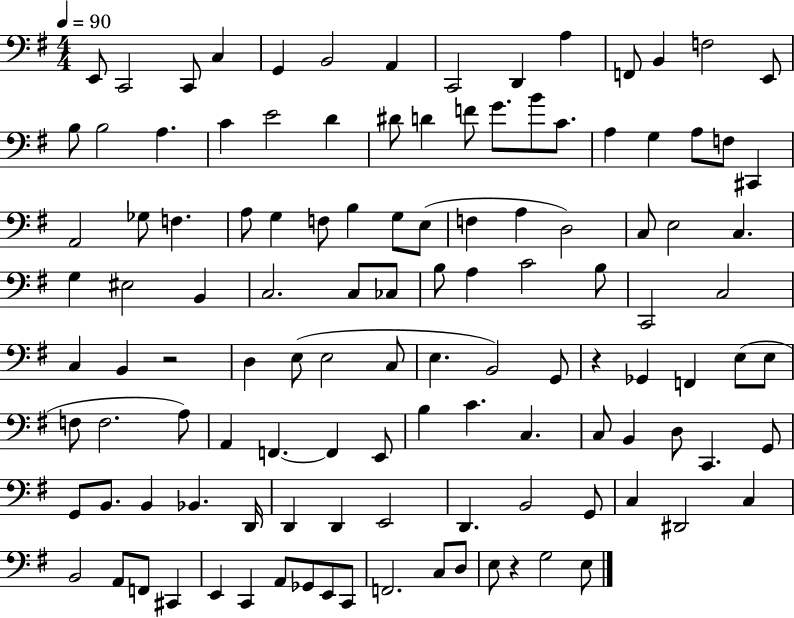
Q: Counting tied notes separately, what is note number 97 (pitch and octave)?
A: G2